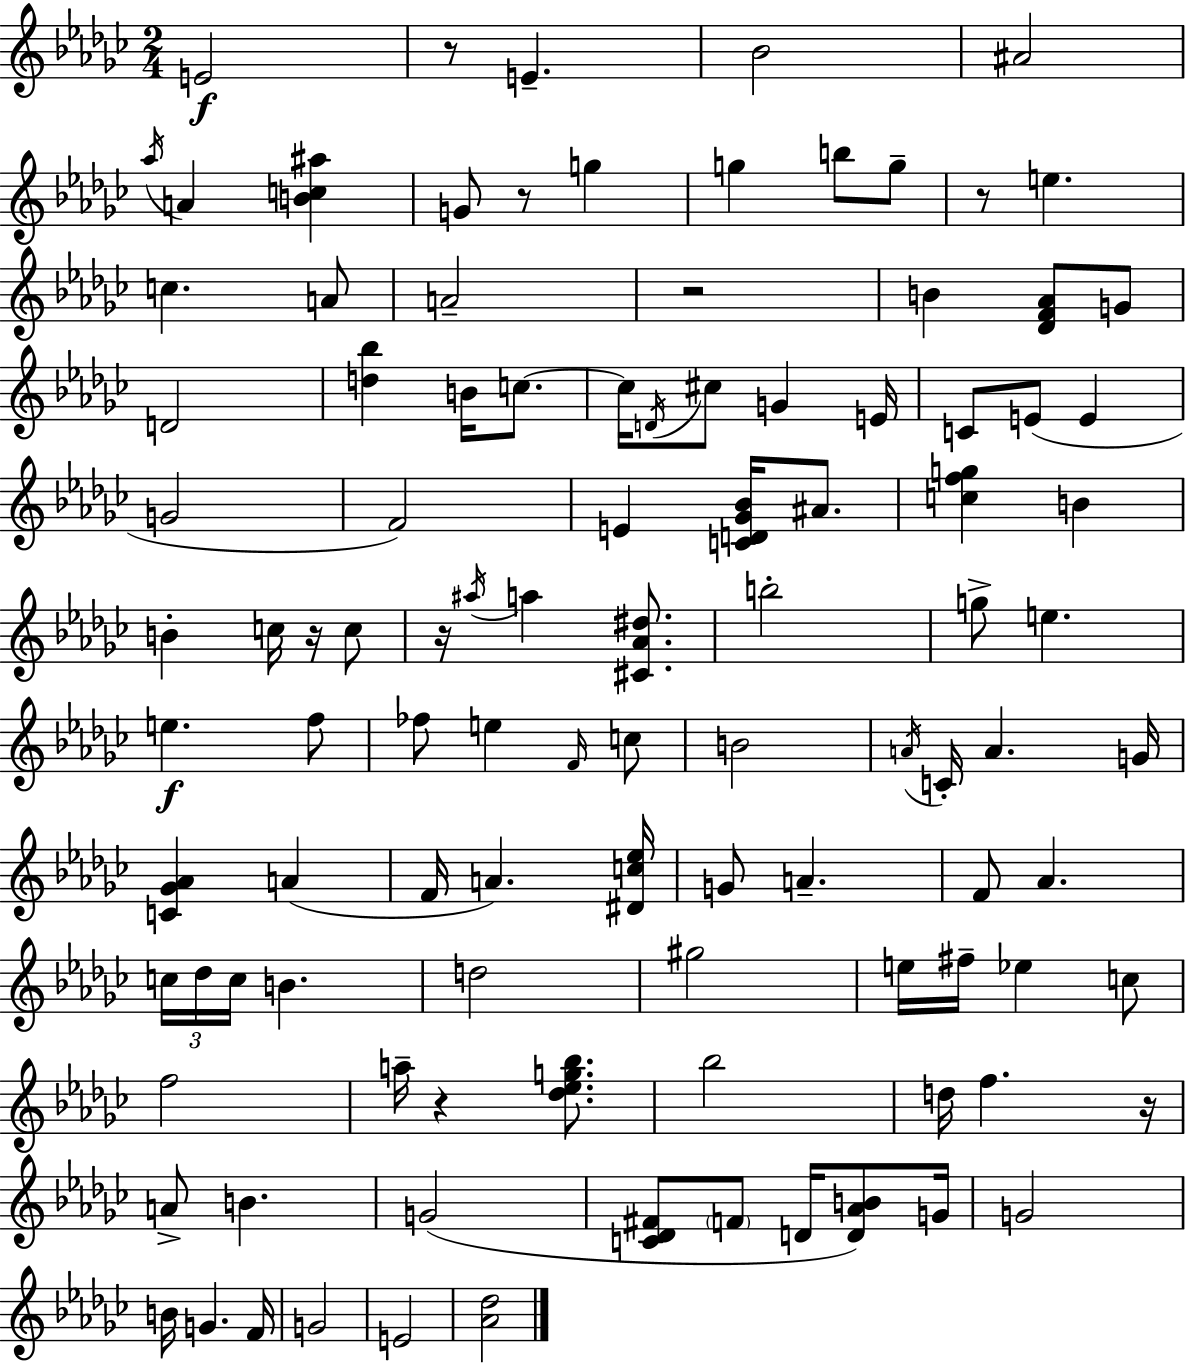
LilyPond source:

{
  \clef treble
  \numericTimeSignature
  \time 2/4
  \key ees \minor
  e'2\f | r8 e'4.-- | bes'2 | ais'2 | \break \acciaccatura { aes''16 } a'4 <b' c'' ais''>4 | g'8 r8 g''4 | g''4 b''8 g''8-- | r8 e''4. | \break c''4. a'8 | a'2-- | r2 | b'4 <des' f' aes'>8 g'8 | \break d'2 | <d'' bes''>4 b'16 c''8.~ | c''16 \acciaccatura { d'16 } cis''8 g'4 e'16 | c'8 e'8( e'4 | \break g'2 | f'2) | e'4 <c' d' ges' bes'>16 ais'8. | <c'' f'' g''>4 b'4 | \break b'4-. c''16 r16 c''8 | r16 \acciaccatura { ais''16 } a''4 <cis' aes' dis''>8. | b''2-. | g''8-> e''4. | \break e''4.\f f''8 | fes''8 e''4 \grace { f'16 } c''8 | b'2 | \acciaccatura { a'16 } c'16-. a'4. g'16 | \break <c' ges' aes'>4 a'4( | f'16 a'4.) <dis' c'' ees''>16 | g'8 a'4.-- | f'8 aes'4. | \break \tuplet 3/2 { c''16 des''16 c''16 } b'4. | d''2 | gis''2 | e''16 fis''16-- ees''4 c''8 | \break f''2 | a''16-- r4 <des'' ees'' g'' bes''>8. | bes''2 | d''16 f''4. r16 | \break a'8-> b'4. | g'2( | <c' des' fis'>8 \parenthesize f'8 d'16 <d' aes' b'>8) g'16 | g'2 | \break b'16 g'4. f'16 | g'2 | e'2 | <aes' des''>2 | \break \bar "|."
}